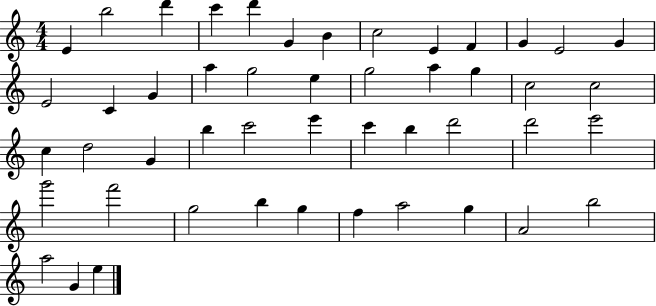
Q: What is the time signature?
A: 4/4